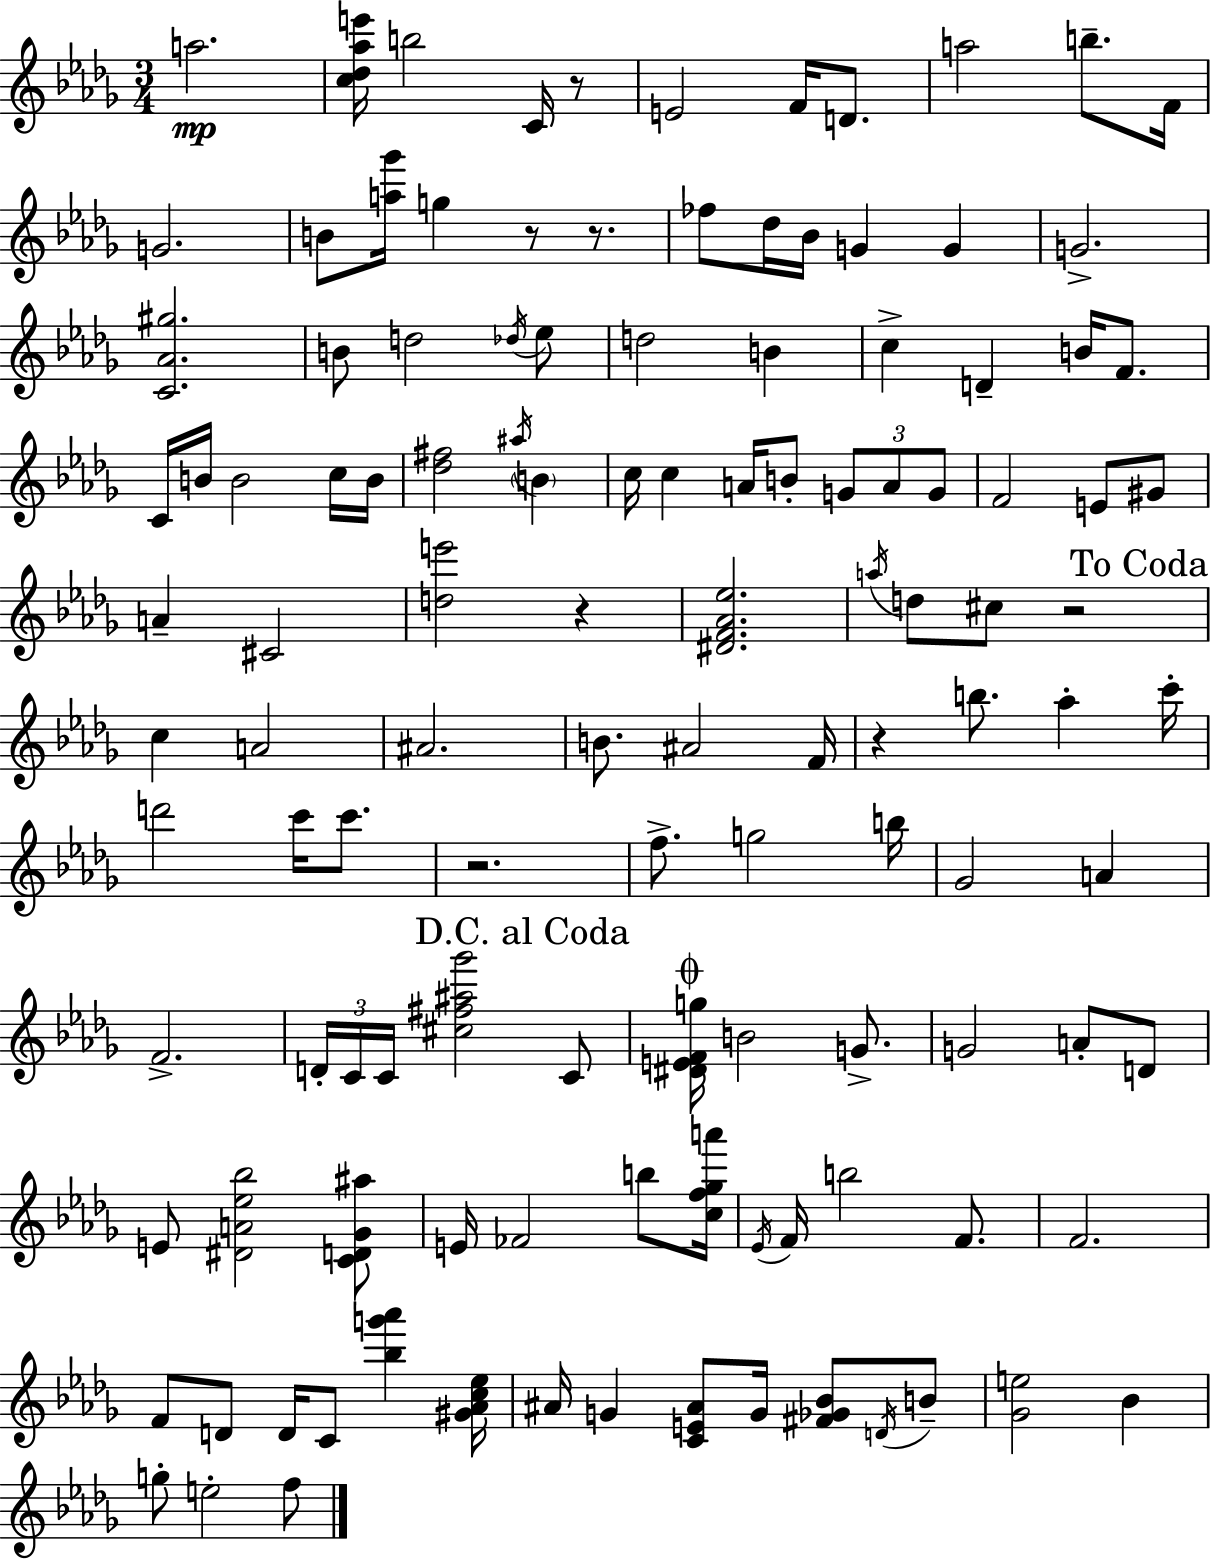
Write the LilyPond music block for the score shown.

{
  \clef treble
  \numericTimeSignature
  \time 3/4
  \key bes \minor
  a''2.\mp | <c'' des'' aes'' e'''>16 b''2 c'16 r8 | e'2 f'16 d'8. | a''2 b''8.-- f'16 | \break g'2. | b'8 <a'' ges'''>16 g''4 r8 r8. | fes''8 des''16 bes'16 g'4 g'4 | g'2.-> | \break <c' aes' gis''>2. | b'8 d''2 \acciaccatura { des''16 } ees''8 | d''2 b'4 | c''4-> d'4-- b'16 f'8. | \break c'16 b'16 b'2 c''16 b'16 | <des'' fis''>2 \acciaccatura { ais''16 } \parenthesize b'4 | c''16 c''4 a'16 b'8-. \tuplet 3/2 { g'8 a'8 g'8 } | f'2 e'8 gis'8 | \break a'4-- cis'2 | <d'' e'''>2 r4 | <dis' f' aes' ees''>2. | \acciaccatura { a''16 } d''8 cis''8 r2 | \break \once \override Score.RehearsalMark.break-visibility = #begin-of-line-invisible \once \override Score.RehearsalMark.self-alignment-X = #RIGHT \mark "To Coda" c''4 a'2 | ais'2. | b'8. ais'2 f'16 | r4 b''8. aes''4-. c'''16-. | \break d'''2 c'''16 c'''8. | r2. | f''8.-> g''2 b''16 | ges'2 a'4 | \break f'2.-> | \tuplet 3/2 { d'16-. c'16 c'16 } <cis'' fis'' ais'' ges'''>2 c'8 | \once \override Score.RehearsalMark.break-visibility = #begin-of-line-invisible \once \override Score.RehearsalMark.self-alignment-X = #RIGHT \mark "D.C. al Coda" <>^\markup { \musicglyph "scripts.coda" } <dis' e' f' g''>16 b'2 g'8.-> | g'2 a'8-. d'8 | \break e'8 <dis' a' ees'' bes''>2 <c' d' ges' ais''>8 | e'16 fes'2 b''8 <c'' f'' ges'' a'''>16 | \acciaccatura { ees'16 } f'16 b''2 f'8. | f'2. | \break f'8 d'8 d'16 c'8 <bes'' g''' aes'''>4 <gis' aes' c'' ees''>16 | ais'16 g'4 <c' e' ais'>8 g'16 <fis' ges' bes'>8 \acciaccatura { d'16 } b'8-- | <ges' e''>2 bes'4 | g''8-. e''2-. f''8 | \break \bar "|."
}